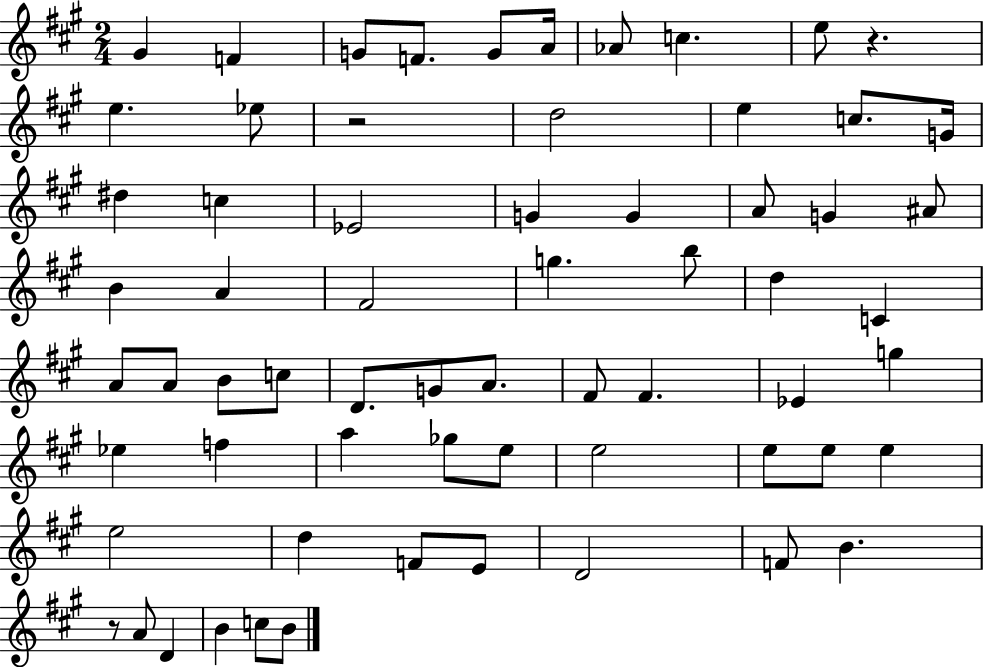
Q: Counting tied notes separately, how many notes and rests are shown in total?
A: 65